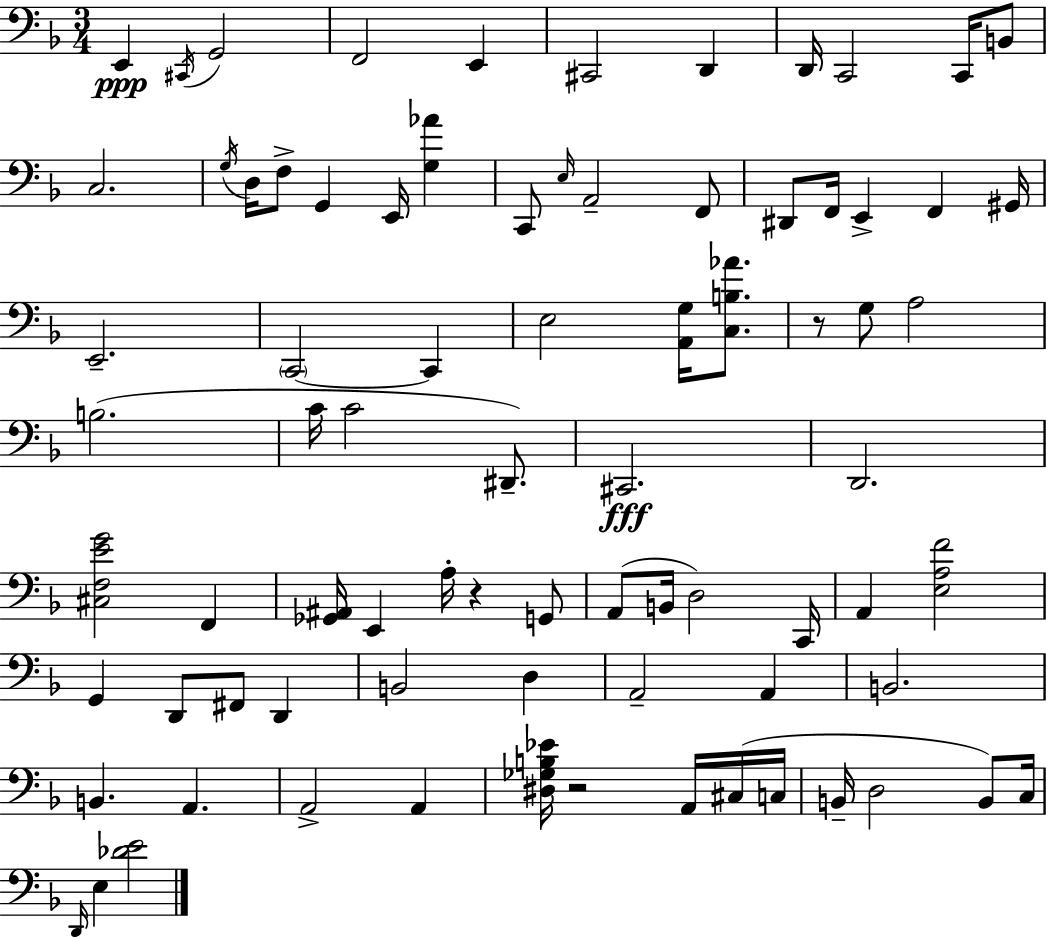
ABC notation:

X:1
T:
M:3/4
L:1/8
K:F clef=bass
!ppp!E,,2 {/^C,,/2} G,,4 | F,,4 E,,2 | ^C,,4 D,,2 | D,,/2 C,,4 C,,/2 =B,, |
C,6 | {/G,/2} D,/2 !accent!F, G,,2 E,,/2 [G,_A]2 | C,, {E,/2} !tenuto!A,,4 F,, | ^D,, F,,/2 !accent!E,,2 F,,2 ^G,,/2 |
!tenuto!E,,6 | C,,4- C,,2 | E,4 [A,,G,]/2 [C,=B,_A]3/2 | z G, A,4 |
(=B,6 | C/2 C4 !tenuto!^D,,3/2) | !fff!^C,,6 | D,,6 |
[^C,F,EG]4 F,,2 | [_G,,^A,,]/2 E,,2 .=A,/2 z2 =G,, | (A,, =B,,/2 D,4) C,,/2 | A,,2 [E,A,F]4 |
G,,2 D,, ^F,, D,,2 | =B,,4 D,2 | !tenuto!A,,4 A,,2 | =B,,6 |
=B,,3 A,,3 | !accent!A,,4 A,,2 | [^D,_G,=B,_E]/2 z4 A,,/2 (^C,/2 =C,/2 | !tenuto!=B,,/2 D,4 =B,,) C,/2 |
{D,,/2} E,2 [_DE]4 |]